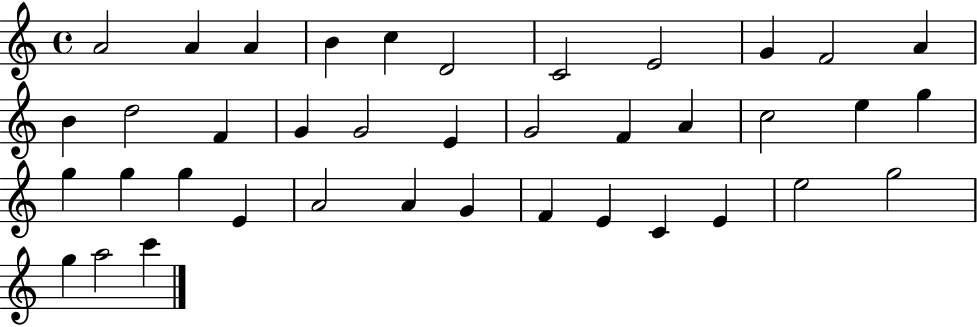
X:1
T:
M:C
L:1/8
K:C
A4 A2 A2 | B2 c2 D4 | C4 E4 | G2 F4 A2 |
B2 d4 F2 | G2 G4 E2 | G4 F2 A2 | c4 e2 g2 |
g2 g2 g2 E2 | A4 A2 G2 | F2 E2 C2 E2 | e4 g4 |
g2 a4 c'2 |]